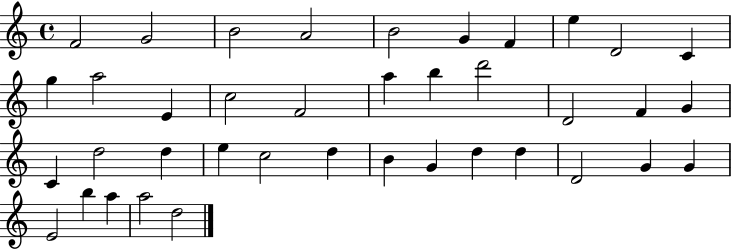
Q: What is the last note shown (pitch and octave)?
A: D5